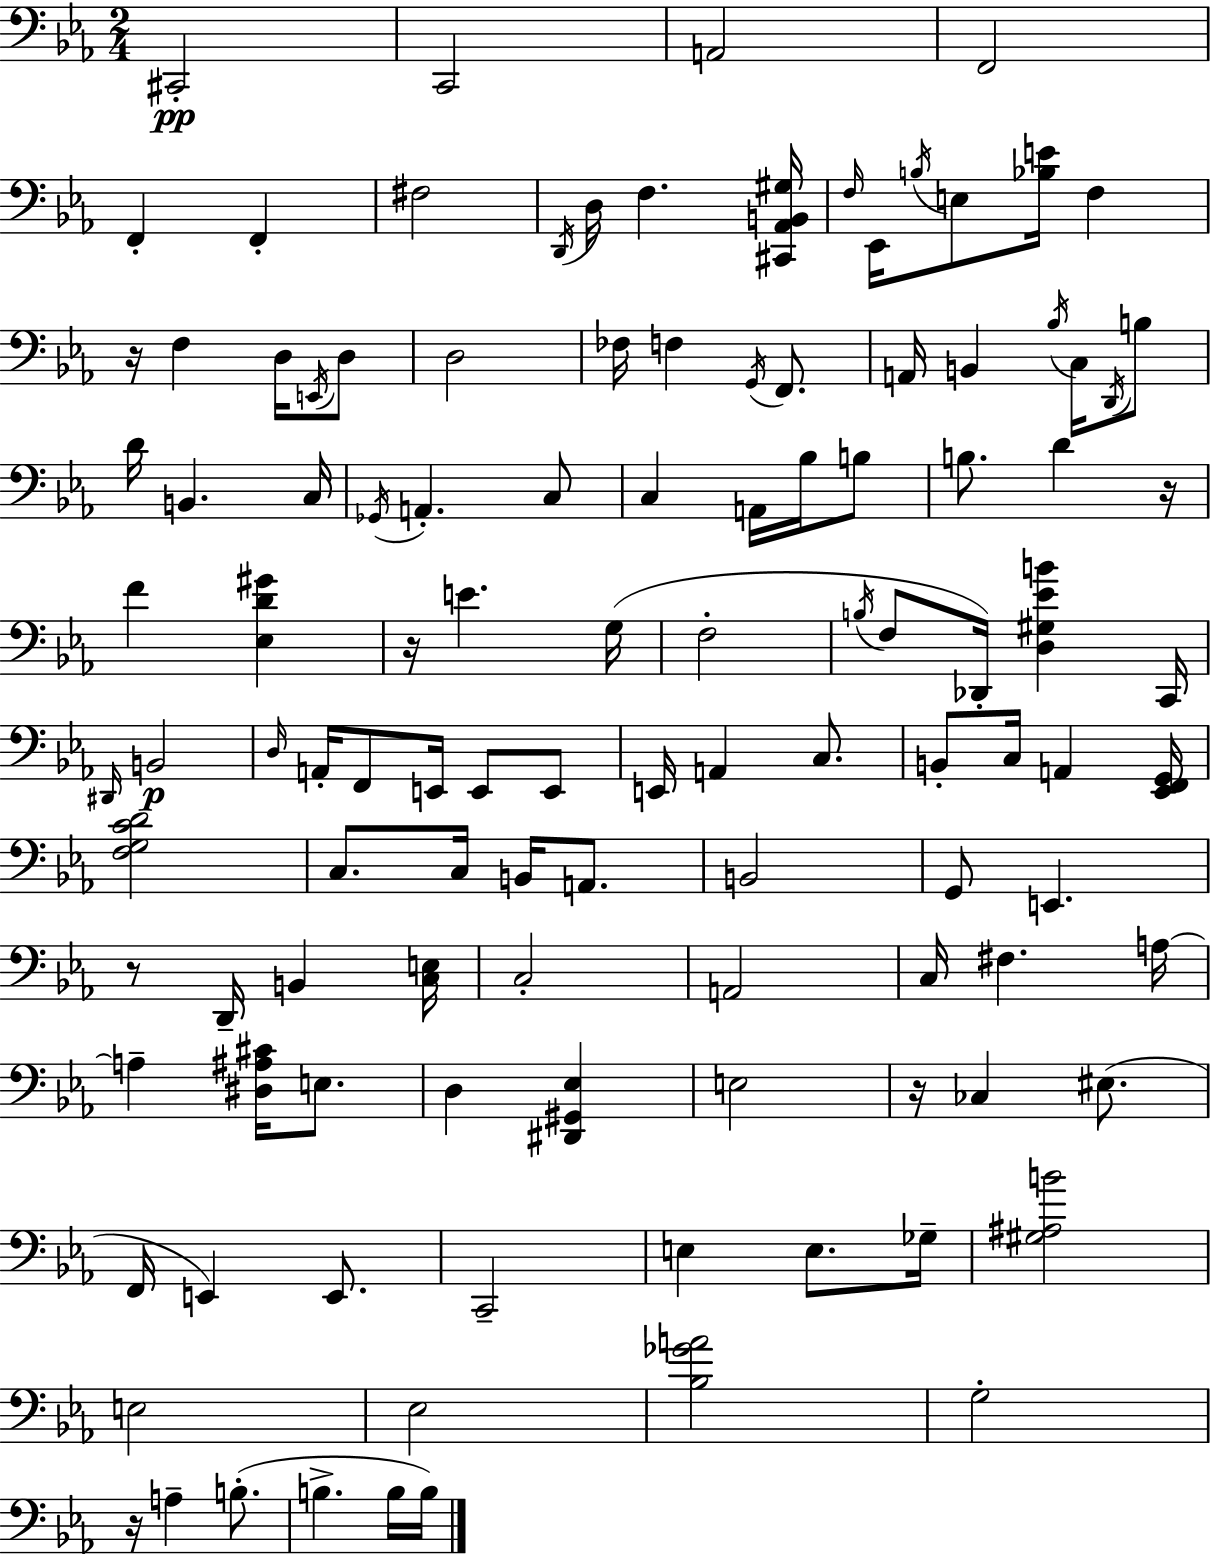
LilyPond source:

{
  \clef bass
  \numericTimeSignature
  \time 2/4
  \key ees \major
  cis,2-.\pp | c,2 | a,2 | f,2 | \break f,4-. f,4-. | fis2 | \acciaccatura { d,16 } d16 f4. <cis, aes, b, gis>16 | \grace { f16 } ees,16 \acciaccatura { b16 } e8 <bes e'>16 f4 | \break r16 f4 d16 \acciaccatura { e,16 } d8 | d2 | fes16 f4 \acciaccatura { g,16 } f,8. | a,16 b,4 \acciaccatura { bes16 } c16 \acciaccatura { d,16 } b8 | \break d'16 b,4. c16 | \acciaccatura { ges,16 } a,4.-. c8 | c4 a,16 bes16 b8 | b8. d'4 r16 | \break f'4 <ees d' gis'>4 | r16 e'4. g16( | f2-. | \acciaccatura { b16 } f8 des,16-.) <d gis ees' b'>4 c,16 | \break \grace { dis,16 } b,2\p | \grace { d16 } a,16-. f,8 e,16 e,8 e,8 | e,16 a,4 c8. | b,8-. c16 a,4 <ees, f, g,>16 | \break <f g c' d'>2 | c8. c16 b,16 a,8. | b,2 | g,8 e,4. | \break r8 d,16-- b,4 <c e>16 | c2-. | a,2 | c16 fis4. a16~ | \break a4-- <dis ais cis'>16 e8. | d4 <dis, gis, ees>4 | e2 | r16 ces4 eis8.( | \break f,16 e,4) e,8. | c,2-- | e4 e8. ges16-- | <gis ais b'>2 | \break e2 | ees2 | <bes ges' a'>2 | g2-. | \break r16 a4-- b8.-.( | b4.-> b16 b16) | \bar "|."
}